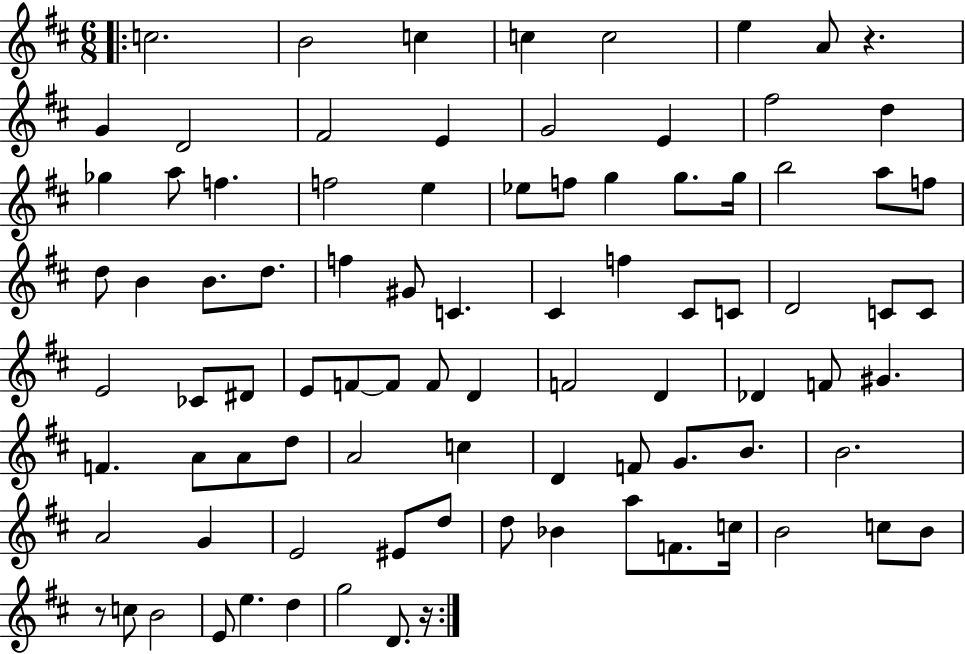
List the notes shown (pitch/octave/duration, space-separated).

C5/h. B4/h C5/q C5/q C5/h E5/q A4/e R/q. G4/q D4/h F#4/h E4/q G4/h E4/q F#5/h D5/q Gb5/q A5/e F5/q. F5/h E5/q Eb5/e F5/e G5/q G5/e. G5/s B5/h A5/e F5/e D5/e B4/q B4/e. D5/e. F5/q G#4/e C4/q. C#4/q F5/q C#4/e C4/e D4/h C4/e C4/e E4/h Cb4/e D#4/e E4/e F4/e F4/e F4/e D4/q F4/h D4/q Db4/q F4/e G#4/q. F4/q. A4/e A4/e D5/e A4/h C5/q D4/q F4/e G4/e. B4/e. B4/h. A4/h G4/q E4/h E#4/e D5/e D5/e Bb4/q A5/e F4/e. C5/s B4/h C5/e B4/e R/e C5/e B4/h E4/e E5/q. D5/q G5/h D4/e. R/s